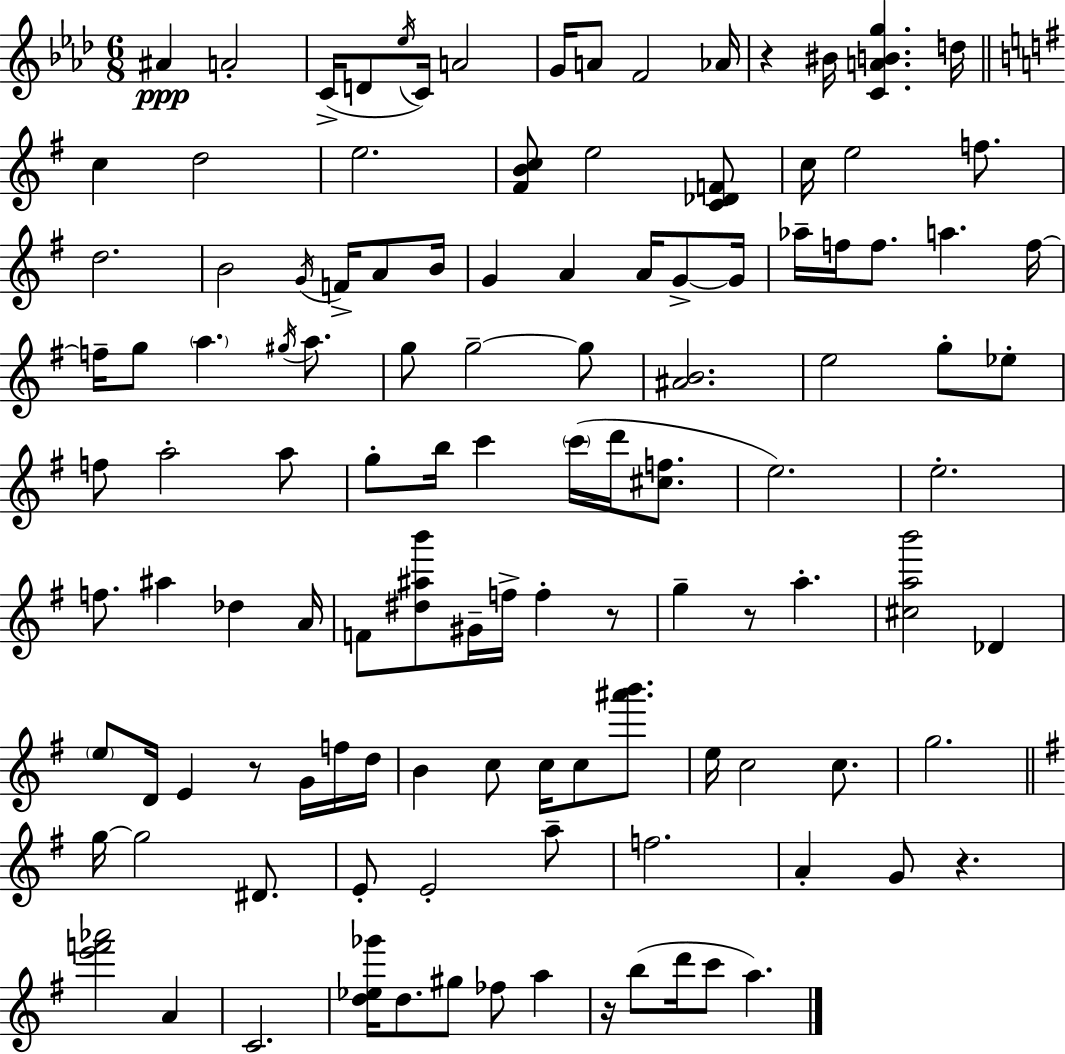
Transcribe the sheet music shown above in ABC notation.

X:1
T:
M:6/8
L:1/8
K:Ab
!ppp!^A2 .=A4 | (!accent!C/2 =D {/e/2} C/2) =A4 | G/2 =A F4 _A/2 | z2 ^B/2 [C=A=Bg]3 =d/2 ||
K:G
c2 d4 | e6 | [FBc] e4 [C_D=F] | c/2 e4 =f3/2 |
d6 | B4 {/G/2} !accent!=F/2 A B/2 | G2 A2 A/2 !accent!G- G/2 | !tenuto!_a/2 =f/2 =f3/2 =a3 =f/2- |
!tenuto!=f/2 g a3 {/^g/2} a3/2 | g !tenuto!g4- g | [^AB]6 | e4 .g ._e |
=f .a4 a | .g b/2 c'2 (c'/2 d'/2 [^c=f]3/2 | e6) | .e6 |
=f3/2 ^a2 _d2 =A/2 | =F [^d^ab'] !tenuto!^G/2 !accent!=f/2 .=f2 z | !tenuto!g2 z .a3 | [^cab']4 _D2 |
e D/2 E2 z G/2 =f/2 d/2 | B2 c c/2 c [^a'b']3/2 | e/2 c4 c3/2 | g6 ||
K:Em
g/2- g4 ^D3/2 | .E .E4 !tenuto!a | =f6 | .A2 G z3 |
[e'=f'_a']4 =A2 | C6 | [d_e_g']/2 d3/2 ^g _f a2 | z/2 (b d'/2 c' a3) |]